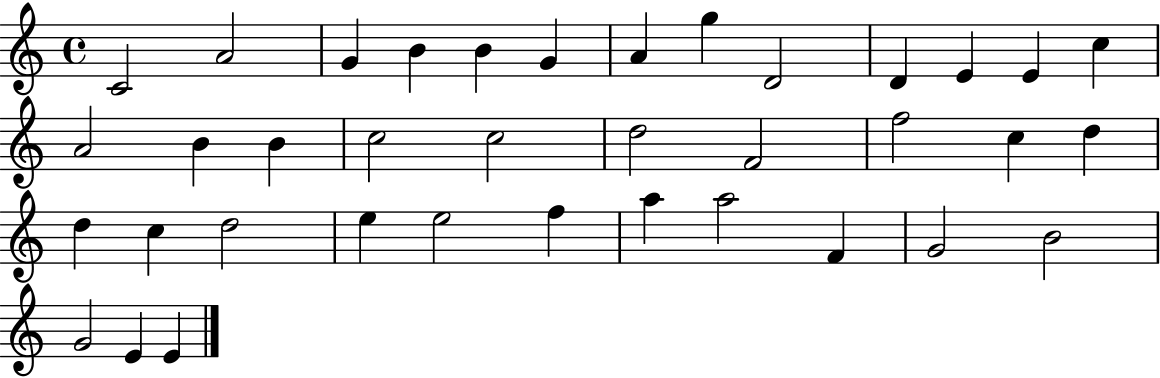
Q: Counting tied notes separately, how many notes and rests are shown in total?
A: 37